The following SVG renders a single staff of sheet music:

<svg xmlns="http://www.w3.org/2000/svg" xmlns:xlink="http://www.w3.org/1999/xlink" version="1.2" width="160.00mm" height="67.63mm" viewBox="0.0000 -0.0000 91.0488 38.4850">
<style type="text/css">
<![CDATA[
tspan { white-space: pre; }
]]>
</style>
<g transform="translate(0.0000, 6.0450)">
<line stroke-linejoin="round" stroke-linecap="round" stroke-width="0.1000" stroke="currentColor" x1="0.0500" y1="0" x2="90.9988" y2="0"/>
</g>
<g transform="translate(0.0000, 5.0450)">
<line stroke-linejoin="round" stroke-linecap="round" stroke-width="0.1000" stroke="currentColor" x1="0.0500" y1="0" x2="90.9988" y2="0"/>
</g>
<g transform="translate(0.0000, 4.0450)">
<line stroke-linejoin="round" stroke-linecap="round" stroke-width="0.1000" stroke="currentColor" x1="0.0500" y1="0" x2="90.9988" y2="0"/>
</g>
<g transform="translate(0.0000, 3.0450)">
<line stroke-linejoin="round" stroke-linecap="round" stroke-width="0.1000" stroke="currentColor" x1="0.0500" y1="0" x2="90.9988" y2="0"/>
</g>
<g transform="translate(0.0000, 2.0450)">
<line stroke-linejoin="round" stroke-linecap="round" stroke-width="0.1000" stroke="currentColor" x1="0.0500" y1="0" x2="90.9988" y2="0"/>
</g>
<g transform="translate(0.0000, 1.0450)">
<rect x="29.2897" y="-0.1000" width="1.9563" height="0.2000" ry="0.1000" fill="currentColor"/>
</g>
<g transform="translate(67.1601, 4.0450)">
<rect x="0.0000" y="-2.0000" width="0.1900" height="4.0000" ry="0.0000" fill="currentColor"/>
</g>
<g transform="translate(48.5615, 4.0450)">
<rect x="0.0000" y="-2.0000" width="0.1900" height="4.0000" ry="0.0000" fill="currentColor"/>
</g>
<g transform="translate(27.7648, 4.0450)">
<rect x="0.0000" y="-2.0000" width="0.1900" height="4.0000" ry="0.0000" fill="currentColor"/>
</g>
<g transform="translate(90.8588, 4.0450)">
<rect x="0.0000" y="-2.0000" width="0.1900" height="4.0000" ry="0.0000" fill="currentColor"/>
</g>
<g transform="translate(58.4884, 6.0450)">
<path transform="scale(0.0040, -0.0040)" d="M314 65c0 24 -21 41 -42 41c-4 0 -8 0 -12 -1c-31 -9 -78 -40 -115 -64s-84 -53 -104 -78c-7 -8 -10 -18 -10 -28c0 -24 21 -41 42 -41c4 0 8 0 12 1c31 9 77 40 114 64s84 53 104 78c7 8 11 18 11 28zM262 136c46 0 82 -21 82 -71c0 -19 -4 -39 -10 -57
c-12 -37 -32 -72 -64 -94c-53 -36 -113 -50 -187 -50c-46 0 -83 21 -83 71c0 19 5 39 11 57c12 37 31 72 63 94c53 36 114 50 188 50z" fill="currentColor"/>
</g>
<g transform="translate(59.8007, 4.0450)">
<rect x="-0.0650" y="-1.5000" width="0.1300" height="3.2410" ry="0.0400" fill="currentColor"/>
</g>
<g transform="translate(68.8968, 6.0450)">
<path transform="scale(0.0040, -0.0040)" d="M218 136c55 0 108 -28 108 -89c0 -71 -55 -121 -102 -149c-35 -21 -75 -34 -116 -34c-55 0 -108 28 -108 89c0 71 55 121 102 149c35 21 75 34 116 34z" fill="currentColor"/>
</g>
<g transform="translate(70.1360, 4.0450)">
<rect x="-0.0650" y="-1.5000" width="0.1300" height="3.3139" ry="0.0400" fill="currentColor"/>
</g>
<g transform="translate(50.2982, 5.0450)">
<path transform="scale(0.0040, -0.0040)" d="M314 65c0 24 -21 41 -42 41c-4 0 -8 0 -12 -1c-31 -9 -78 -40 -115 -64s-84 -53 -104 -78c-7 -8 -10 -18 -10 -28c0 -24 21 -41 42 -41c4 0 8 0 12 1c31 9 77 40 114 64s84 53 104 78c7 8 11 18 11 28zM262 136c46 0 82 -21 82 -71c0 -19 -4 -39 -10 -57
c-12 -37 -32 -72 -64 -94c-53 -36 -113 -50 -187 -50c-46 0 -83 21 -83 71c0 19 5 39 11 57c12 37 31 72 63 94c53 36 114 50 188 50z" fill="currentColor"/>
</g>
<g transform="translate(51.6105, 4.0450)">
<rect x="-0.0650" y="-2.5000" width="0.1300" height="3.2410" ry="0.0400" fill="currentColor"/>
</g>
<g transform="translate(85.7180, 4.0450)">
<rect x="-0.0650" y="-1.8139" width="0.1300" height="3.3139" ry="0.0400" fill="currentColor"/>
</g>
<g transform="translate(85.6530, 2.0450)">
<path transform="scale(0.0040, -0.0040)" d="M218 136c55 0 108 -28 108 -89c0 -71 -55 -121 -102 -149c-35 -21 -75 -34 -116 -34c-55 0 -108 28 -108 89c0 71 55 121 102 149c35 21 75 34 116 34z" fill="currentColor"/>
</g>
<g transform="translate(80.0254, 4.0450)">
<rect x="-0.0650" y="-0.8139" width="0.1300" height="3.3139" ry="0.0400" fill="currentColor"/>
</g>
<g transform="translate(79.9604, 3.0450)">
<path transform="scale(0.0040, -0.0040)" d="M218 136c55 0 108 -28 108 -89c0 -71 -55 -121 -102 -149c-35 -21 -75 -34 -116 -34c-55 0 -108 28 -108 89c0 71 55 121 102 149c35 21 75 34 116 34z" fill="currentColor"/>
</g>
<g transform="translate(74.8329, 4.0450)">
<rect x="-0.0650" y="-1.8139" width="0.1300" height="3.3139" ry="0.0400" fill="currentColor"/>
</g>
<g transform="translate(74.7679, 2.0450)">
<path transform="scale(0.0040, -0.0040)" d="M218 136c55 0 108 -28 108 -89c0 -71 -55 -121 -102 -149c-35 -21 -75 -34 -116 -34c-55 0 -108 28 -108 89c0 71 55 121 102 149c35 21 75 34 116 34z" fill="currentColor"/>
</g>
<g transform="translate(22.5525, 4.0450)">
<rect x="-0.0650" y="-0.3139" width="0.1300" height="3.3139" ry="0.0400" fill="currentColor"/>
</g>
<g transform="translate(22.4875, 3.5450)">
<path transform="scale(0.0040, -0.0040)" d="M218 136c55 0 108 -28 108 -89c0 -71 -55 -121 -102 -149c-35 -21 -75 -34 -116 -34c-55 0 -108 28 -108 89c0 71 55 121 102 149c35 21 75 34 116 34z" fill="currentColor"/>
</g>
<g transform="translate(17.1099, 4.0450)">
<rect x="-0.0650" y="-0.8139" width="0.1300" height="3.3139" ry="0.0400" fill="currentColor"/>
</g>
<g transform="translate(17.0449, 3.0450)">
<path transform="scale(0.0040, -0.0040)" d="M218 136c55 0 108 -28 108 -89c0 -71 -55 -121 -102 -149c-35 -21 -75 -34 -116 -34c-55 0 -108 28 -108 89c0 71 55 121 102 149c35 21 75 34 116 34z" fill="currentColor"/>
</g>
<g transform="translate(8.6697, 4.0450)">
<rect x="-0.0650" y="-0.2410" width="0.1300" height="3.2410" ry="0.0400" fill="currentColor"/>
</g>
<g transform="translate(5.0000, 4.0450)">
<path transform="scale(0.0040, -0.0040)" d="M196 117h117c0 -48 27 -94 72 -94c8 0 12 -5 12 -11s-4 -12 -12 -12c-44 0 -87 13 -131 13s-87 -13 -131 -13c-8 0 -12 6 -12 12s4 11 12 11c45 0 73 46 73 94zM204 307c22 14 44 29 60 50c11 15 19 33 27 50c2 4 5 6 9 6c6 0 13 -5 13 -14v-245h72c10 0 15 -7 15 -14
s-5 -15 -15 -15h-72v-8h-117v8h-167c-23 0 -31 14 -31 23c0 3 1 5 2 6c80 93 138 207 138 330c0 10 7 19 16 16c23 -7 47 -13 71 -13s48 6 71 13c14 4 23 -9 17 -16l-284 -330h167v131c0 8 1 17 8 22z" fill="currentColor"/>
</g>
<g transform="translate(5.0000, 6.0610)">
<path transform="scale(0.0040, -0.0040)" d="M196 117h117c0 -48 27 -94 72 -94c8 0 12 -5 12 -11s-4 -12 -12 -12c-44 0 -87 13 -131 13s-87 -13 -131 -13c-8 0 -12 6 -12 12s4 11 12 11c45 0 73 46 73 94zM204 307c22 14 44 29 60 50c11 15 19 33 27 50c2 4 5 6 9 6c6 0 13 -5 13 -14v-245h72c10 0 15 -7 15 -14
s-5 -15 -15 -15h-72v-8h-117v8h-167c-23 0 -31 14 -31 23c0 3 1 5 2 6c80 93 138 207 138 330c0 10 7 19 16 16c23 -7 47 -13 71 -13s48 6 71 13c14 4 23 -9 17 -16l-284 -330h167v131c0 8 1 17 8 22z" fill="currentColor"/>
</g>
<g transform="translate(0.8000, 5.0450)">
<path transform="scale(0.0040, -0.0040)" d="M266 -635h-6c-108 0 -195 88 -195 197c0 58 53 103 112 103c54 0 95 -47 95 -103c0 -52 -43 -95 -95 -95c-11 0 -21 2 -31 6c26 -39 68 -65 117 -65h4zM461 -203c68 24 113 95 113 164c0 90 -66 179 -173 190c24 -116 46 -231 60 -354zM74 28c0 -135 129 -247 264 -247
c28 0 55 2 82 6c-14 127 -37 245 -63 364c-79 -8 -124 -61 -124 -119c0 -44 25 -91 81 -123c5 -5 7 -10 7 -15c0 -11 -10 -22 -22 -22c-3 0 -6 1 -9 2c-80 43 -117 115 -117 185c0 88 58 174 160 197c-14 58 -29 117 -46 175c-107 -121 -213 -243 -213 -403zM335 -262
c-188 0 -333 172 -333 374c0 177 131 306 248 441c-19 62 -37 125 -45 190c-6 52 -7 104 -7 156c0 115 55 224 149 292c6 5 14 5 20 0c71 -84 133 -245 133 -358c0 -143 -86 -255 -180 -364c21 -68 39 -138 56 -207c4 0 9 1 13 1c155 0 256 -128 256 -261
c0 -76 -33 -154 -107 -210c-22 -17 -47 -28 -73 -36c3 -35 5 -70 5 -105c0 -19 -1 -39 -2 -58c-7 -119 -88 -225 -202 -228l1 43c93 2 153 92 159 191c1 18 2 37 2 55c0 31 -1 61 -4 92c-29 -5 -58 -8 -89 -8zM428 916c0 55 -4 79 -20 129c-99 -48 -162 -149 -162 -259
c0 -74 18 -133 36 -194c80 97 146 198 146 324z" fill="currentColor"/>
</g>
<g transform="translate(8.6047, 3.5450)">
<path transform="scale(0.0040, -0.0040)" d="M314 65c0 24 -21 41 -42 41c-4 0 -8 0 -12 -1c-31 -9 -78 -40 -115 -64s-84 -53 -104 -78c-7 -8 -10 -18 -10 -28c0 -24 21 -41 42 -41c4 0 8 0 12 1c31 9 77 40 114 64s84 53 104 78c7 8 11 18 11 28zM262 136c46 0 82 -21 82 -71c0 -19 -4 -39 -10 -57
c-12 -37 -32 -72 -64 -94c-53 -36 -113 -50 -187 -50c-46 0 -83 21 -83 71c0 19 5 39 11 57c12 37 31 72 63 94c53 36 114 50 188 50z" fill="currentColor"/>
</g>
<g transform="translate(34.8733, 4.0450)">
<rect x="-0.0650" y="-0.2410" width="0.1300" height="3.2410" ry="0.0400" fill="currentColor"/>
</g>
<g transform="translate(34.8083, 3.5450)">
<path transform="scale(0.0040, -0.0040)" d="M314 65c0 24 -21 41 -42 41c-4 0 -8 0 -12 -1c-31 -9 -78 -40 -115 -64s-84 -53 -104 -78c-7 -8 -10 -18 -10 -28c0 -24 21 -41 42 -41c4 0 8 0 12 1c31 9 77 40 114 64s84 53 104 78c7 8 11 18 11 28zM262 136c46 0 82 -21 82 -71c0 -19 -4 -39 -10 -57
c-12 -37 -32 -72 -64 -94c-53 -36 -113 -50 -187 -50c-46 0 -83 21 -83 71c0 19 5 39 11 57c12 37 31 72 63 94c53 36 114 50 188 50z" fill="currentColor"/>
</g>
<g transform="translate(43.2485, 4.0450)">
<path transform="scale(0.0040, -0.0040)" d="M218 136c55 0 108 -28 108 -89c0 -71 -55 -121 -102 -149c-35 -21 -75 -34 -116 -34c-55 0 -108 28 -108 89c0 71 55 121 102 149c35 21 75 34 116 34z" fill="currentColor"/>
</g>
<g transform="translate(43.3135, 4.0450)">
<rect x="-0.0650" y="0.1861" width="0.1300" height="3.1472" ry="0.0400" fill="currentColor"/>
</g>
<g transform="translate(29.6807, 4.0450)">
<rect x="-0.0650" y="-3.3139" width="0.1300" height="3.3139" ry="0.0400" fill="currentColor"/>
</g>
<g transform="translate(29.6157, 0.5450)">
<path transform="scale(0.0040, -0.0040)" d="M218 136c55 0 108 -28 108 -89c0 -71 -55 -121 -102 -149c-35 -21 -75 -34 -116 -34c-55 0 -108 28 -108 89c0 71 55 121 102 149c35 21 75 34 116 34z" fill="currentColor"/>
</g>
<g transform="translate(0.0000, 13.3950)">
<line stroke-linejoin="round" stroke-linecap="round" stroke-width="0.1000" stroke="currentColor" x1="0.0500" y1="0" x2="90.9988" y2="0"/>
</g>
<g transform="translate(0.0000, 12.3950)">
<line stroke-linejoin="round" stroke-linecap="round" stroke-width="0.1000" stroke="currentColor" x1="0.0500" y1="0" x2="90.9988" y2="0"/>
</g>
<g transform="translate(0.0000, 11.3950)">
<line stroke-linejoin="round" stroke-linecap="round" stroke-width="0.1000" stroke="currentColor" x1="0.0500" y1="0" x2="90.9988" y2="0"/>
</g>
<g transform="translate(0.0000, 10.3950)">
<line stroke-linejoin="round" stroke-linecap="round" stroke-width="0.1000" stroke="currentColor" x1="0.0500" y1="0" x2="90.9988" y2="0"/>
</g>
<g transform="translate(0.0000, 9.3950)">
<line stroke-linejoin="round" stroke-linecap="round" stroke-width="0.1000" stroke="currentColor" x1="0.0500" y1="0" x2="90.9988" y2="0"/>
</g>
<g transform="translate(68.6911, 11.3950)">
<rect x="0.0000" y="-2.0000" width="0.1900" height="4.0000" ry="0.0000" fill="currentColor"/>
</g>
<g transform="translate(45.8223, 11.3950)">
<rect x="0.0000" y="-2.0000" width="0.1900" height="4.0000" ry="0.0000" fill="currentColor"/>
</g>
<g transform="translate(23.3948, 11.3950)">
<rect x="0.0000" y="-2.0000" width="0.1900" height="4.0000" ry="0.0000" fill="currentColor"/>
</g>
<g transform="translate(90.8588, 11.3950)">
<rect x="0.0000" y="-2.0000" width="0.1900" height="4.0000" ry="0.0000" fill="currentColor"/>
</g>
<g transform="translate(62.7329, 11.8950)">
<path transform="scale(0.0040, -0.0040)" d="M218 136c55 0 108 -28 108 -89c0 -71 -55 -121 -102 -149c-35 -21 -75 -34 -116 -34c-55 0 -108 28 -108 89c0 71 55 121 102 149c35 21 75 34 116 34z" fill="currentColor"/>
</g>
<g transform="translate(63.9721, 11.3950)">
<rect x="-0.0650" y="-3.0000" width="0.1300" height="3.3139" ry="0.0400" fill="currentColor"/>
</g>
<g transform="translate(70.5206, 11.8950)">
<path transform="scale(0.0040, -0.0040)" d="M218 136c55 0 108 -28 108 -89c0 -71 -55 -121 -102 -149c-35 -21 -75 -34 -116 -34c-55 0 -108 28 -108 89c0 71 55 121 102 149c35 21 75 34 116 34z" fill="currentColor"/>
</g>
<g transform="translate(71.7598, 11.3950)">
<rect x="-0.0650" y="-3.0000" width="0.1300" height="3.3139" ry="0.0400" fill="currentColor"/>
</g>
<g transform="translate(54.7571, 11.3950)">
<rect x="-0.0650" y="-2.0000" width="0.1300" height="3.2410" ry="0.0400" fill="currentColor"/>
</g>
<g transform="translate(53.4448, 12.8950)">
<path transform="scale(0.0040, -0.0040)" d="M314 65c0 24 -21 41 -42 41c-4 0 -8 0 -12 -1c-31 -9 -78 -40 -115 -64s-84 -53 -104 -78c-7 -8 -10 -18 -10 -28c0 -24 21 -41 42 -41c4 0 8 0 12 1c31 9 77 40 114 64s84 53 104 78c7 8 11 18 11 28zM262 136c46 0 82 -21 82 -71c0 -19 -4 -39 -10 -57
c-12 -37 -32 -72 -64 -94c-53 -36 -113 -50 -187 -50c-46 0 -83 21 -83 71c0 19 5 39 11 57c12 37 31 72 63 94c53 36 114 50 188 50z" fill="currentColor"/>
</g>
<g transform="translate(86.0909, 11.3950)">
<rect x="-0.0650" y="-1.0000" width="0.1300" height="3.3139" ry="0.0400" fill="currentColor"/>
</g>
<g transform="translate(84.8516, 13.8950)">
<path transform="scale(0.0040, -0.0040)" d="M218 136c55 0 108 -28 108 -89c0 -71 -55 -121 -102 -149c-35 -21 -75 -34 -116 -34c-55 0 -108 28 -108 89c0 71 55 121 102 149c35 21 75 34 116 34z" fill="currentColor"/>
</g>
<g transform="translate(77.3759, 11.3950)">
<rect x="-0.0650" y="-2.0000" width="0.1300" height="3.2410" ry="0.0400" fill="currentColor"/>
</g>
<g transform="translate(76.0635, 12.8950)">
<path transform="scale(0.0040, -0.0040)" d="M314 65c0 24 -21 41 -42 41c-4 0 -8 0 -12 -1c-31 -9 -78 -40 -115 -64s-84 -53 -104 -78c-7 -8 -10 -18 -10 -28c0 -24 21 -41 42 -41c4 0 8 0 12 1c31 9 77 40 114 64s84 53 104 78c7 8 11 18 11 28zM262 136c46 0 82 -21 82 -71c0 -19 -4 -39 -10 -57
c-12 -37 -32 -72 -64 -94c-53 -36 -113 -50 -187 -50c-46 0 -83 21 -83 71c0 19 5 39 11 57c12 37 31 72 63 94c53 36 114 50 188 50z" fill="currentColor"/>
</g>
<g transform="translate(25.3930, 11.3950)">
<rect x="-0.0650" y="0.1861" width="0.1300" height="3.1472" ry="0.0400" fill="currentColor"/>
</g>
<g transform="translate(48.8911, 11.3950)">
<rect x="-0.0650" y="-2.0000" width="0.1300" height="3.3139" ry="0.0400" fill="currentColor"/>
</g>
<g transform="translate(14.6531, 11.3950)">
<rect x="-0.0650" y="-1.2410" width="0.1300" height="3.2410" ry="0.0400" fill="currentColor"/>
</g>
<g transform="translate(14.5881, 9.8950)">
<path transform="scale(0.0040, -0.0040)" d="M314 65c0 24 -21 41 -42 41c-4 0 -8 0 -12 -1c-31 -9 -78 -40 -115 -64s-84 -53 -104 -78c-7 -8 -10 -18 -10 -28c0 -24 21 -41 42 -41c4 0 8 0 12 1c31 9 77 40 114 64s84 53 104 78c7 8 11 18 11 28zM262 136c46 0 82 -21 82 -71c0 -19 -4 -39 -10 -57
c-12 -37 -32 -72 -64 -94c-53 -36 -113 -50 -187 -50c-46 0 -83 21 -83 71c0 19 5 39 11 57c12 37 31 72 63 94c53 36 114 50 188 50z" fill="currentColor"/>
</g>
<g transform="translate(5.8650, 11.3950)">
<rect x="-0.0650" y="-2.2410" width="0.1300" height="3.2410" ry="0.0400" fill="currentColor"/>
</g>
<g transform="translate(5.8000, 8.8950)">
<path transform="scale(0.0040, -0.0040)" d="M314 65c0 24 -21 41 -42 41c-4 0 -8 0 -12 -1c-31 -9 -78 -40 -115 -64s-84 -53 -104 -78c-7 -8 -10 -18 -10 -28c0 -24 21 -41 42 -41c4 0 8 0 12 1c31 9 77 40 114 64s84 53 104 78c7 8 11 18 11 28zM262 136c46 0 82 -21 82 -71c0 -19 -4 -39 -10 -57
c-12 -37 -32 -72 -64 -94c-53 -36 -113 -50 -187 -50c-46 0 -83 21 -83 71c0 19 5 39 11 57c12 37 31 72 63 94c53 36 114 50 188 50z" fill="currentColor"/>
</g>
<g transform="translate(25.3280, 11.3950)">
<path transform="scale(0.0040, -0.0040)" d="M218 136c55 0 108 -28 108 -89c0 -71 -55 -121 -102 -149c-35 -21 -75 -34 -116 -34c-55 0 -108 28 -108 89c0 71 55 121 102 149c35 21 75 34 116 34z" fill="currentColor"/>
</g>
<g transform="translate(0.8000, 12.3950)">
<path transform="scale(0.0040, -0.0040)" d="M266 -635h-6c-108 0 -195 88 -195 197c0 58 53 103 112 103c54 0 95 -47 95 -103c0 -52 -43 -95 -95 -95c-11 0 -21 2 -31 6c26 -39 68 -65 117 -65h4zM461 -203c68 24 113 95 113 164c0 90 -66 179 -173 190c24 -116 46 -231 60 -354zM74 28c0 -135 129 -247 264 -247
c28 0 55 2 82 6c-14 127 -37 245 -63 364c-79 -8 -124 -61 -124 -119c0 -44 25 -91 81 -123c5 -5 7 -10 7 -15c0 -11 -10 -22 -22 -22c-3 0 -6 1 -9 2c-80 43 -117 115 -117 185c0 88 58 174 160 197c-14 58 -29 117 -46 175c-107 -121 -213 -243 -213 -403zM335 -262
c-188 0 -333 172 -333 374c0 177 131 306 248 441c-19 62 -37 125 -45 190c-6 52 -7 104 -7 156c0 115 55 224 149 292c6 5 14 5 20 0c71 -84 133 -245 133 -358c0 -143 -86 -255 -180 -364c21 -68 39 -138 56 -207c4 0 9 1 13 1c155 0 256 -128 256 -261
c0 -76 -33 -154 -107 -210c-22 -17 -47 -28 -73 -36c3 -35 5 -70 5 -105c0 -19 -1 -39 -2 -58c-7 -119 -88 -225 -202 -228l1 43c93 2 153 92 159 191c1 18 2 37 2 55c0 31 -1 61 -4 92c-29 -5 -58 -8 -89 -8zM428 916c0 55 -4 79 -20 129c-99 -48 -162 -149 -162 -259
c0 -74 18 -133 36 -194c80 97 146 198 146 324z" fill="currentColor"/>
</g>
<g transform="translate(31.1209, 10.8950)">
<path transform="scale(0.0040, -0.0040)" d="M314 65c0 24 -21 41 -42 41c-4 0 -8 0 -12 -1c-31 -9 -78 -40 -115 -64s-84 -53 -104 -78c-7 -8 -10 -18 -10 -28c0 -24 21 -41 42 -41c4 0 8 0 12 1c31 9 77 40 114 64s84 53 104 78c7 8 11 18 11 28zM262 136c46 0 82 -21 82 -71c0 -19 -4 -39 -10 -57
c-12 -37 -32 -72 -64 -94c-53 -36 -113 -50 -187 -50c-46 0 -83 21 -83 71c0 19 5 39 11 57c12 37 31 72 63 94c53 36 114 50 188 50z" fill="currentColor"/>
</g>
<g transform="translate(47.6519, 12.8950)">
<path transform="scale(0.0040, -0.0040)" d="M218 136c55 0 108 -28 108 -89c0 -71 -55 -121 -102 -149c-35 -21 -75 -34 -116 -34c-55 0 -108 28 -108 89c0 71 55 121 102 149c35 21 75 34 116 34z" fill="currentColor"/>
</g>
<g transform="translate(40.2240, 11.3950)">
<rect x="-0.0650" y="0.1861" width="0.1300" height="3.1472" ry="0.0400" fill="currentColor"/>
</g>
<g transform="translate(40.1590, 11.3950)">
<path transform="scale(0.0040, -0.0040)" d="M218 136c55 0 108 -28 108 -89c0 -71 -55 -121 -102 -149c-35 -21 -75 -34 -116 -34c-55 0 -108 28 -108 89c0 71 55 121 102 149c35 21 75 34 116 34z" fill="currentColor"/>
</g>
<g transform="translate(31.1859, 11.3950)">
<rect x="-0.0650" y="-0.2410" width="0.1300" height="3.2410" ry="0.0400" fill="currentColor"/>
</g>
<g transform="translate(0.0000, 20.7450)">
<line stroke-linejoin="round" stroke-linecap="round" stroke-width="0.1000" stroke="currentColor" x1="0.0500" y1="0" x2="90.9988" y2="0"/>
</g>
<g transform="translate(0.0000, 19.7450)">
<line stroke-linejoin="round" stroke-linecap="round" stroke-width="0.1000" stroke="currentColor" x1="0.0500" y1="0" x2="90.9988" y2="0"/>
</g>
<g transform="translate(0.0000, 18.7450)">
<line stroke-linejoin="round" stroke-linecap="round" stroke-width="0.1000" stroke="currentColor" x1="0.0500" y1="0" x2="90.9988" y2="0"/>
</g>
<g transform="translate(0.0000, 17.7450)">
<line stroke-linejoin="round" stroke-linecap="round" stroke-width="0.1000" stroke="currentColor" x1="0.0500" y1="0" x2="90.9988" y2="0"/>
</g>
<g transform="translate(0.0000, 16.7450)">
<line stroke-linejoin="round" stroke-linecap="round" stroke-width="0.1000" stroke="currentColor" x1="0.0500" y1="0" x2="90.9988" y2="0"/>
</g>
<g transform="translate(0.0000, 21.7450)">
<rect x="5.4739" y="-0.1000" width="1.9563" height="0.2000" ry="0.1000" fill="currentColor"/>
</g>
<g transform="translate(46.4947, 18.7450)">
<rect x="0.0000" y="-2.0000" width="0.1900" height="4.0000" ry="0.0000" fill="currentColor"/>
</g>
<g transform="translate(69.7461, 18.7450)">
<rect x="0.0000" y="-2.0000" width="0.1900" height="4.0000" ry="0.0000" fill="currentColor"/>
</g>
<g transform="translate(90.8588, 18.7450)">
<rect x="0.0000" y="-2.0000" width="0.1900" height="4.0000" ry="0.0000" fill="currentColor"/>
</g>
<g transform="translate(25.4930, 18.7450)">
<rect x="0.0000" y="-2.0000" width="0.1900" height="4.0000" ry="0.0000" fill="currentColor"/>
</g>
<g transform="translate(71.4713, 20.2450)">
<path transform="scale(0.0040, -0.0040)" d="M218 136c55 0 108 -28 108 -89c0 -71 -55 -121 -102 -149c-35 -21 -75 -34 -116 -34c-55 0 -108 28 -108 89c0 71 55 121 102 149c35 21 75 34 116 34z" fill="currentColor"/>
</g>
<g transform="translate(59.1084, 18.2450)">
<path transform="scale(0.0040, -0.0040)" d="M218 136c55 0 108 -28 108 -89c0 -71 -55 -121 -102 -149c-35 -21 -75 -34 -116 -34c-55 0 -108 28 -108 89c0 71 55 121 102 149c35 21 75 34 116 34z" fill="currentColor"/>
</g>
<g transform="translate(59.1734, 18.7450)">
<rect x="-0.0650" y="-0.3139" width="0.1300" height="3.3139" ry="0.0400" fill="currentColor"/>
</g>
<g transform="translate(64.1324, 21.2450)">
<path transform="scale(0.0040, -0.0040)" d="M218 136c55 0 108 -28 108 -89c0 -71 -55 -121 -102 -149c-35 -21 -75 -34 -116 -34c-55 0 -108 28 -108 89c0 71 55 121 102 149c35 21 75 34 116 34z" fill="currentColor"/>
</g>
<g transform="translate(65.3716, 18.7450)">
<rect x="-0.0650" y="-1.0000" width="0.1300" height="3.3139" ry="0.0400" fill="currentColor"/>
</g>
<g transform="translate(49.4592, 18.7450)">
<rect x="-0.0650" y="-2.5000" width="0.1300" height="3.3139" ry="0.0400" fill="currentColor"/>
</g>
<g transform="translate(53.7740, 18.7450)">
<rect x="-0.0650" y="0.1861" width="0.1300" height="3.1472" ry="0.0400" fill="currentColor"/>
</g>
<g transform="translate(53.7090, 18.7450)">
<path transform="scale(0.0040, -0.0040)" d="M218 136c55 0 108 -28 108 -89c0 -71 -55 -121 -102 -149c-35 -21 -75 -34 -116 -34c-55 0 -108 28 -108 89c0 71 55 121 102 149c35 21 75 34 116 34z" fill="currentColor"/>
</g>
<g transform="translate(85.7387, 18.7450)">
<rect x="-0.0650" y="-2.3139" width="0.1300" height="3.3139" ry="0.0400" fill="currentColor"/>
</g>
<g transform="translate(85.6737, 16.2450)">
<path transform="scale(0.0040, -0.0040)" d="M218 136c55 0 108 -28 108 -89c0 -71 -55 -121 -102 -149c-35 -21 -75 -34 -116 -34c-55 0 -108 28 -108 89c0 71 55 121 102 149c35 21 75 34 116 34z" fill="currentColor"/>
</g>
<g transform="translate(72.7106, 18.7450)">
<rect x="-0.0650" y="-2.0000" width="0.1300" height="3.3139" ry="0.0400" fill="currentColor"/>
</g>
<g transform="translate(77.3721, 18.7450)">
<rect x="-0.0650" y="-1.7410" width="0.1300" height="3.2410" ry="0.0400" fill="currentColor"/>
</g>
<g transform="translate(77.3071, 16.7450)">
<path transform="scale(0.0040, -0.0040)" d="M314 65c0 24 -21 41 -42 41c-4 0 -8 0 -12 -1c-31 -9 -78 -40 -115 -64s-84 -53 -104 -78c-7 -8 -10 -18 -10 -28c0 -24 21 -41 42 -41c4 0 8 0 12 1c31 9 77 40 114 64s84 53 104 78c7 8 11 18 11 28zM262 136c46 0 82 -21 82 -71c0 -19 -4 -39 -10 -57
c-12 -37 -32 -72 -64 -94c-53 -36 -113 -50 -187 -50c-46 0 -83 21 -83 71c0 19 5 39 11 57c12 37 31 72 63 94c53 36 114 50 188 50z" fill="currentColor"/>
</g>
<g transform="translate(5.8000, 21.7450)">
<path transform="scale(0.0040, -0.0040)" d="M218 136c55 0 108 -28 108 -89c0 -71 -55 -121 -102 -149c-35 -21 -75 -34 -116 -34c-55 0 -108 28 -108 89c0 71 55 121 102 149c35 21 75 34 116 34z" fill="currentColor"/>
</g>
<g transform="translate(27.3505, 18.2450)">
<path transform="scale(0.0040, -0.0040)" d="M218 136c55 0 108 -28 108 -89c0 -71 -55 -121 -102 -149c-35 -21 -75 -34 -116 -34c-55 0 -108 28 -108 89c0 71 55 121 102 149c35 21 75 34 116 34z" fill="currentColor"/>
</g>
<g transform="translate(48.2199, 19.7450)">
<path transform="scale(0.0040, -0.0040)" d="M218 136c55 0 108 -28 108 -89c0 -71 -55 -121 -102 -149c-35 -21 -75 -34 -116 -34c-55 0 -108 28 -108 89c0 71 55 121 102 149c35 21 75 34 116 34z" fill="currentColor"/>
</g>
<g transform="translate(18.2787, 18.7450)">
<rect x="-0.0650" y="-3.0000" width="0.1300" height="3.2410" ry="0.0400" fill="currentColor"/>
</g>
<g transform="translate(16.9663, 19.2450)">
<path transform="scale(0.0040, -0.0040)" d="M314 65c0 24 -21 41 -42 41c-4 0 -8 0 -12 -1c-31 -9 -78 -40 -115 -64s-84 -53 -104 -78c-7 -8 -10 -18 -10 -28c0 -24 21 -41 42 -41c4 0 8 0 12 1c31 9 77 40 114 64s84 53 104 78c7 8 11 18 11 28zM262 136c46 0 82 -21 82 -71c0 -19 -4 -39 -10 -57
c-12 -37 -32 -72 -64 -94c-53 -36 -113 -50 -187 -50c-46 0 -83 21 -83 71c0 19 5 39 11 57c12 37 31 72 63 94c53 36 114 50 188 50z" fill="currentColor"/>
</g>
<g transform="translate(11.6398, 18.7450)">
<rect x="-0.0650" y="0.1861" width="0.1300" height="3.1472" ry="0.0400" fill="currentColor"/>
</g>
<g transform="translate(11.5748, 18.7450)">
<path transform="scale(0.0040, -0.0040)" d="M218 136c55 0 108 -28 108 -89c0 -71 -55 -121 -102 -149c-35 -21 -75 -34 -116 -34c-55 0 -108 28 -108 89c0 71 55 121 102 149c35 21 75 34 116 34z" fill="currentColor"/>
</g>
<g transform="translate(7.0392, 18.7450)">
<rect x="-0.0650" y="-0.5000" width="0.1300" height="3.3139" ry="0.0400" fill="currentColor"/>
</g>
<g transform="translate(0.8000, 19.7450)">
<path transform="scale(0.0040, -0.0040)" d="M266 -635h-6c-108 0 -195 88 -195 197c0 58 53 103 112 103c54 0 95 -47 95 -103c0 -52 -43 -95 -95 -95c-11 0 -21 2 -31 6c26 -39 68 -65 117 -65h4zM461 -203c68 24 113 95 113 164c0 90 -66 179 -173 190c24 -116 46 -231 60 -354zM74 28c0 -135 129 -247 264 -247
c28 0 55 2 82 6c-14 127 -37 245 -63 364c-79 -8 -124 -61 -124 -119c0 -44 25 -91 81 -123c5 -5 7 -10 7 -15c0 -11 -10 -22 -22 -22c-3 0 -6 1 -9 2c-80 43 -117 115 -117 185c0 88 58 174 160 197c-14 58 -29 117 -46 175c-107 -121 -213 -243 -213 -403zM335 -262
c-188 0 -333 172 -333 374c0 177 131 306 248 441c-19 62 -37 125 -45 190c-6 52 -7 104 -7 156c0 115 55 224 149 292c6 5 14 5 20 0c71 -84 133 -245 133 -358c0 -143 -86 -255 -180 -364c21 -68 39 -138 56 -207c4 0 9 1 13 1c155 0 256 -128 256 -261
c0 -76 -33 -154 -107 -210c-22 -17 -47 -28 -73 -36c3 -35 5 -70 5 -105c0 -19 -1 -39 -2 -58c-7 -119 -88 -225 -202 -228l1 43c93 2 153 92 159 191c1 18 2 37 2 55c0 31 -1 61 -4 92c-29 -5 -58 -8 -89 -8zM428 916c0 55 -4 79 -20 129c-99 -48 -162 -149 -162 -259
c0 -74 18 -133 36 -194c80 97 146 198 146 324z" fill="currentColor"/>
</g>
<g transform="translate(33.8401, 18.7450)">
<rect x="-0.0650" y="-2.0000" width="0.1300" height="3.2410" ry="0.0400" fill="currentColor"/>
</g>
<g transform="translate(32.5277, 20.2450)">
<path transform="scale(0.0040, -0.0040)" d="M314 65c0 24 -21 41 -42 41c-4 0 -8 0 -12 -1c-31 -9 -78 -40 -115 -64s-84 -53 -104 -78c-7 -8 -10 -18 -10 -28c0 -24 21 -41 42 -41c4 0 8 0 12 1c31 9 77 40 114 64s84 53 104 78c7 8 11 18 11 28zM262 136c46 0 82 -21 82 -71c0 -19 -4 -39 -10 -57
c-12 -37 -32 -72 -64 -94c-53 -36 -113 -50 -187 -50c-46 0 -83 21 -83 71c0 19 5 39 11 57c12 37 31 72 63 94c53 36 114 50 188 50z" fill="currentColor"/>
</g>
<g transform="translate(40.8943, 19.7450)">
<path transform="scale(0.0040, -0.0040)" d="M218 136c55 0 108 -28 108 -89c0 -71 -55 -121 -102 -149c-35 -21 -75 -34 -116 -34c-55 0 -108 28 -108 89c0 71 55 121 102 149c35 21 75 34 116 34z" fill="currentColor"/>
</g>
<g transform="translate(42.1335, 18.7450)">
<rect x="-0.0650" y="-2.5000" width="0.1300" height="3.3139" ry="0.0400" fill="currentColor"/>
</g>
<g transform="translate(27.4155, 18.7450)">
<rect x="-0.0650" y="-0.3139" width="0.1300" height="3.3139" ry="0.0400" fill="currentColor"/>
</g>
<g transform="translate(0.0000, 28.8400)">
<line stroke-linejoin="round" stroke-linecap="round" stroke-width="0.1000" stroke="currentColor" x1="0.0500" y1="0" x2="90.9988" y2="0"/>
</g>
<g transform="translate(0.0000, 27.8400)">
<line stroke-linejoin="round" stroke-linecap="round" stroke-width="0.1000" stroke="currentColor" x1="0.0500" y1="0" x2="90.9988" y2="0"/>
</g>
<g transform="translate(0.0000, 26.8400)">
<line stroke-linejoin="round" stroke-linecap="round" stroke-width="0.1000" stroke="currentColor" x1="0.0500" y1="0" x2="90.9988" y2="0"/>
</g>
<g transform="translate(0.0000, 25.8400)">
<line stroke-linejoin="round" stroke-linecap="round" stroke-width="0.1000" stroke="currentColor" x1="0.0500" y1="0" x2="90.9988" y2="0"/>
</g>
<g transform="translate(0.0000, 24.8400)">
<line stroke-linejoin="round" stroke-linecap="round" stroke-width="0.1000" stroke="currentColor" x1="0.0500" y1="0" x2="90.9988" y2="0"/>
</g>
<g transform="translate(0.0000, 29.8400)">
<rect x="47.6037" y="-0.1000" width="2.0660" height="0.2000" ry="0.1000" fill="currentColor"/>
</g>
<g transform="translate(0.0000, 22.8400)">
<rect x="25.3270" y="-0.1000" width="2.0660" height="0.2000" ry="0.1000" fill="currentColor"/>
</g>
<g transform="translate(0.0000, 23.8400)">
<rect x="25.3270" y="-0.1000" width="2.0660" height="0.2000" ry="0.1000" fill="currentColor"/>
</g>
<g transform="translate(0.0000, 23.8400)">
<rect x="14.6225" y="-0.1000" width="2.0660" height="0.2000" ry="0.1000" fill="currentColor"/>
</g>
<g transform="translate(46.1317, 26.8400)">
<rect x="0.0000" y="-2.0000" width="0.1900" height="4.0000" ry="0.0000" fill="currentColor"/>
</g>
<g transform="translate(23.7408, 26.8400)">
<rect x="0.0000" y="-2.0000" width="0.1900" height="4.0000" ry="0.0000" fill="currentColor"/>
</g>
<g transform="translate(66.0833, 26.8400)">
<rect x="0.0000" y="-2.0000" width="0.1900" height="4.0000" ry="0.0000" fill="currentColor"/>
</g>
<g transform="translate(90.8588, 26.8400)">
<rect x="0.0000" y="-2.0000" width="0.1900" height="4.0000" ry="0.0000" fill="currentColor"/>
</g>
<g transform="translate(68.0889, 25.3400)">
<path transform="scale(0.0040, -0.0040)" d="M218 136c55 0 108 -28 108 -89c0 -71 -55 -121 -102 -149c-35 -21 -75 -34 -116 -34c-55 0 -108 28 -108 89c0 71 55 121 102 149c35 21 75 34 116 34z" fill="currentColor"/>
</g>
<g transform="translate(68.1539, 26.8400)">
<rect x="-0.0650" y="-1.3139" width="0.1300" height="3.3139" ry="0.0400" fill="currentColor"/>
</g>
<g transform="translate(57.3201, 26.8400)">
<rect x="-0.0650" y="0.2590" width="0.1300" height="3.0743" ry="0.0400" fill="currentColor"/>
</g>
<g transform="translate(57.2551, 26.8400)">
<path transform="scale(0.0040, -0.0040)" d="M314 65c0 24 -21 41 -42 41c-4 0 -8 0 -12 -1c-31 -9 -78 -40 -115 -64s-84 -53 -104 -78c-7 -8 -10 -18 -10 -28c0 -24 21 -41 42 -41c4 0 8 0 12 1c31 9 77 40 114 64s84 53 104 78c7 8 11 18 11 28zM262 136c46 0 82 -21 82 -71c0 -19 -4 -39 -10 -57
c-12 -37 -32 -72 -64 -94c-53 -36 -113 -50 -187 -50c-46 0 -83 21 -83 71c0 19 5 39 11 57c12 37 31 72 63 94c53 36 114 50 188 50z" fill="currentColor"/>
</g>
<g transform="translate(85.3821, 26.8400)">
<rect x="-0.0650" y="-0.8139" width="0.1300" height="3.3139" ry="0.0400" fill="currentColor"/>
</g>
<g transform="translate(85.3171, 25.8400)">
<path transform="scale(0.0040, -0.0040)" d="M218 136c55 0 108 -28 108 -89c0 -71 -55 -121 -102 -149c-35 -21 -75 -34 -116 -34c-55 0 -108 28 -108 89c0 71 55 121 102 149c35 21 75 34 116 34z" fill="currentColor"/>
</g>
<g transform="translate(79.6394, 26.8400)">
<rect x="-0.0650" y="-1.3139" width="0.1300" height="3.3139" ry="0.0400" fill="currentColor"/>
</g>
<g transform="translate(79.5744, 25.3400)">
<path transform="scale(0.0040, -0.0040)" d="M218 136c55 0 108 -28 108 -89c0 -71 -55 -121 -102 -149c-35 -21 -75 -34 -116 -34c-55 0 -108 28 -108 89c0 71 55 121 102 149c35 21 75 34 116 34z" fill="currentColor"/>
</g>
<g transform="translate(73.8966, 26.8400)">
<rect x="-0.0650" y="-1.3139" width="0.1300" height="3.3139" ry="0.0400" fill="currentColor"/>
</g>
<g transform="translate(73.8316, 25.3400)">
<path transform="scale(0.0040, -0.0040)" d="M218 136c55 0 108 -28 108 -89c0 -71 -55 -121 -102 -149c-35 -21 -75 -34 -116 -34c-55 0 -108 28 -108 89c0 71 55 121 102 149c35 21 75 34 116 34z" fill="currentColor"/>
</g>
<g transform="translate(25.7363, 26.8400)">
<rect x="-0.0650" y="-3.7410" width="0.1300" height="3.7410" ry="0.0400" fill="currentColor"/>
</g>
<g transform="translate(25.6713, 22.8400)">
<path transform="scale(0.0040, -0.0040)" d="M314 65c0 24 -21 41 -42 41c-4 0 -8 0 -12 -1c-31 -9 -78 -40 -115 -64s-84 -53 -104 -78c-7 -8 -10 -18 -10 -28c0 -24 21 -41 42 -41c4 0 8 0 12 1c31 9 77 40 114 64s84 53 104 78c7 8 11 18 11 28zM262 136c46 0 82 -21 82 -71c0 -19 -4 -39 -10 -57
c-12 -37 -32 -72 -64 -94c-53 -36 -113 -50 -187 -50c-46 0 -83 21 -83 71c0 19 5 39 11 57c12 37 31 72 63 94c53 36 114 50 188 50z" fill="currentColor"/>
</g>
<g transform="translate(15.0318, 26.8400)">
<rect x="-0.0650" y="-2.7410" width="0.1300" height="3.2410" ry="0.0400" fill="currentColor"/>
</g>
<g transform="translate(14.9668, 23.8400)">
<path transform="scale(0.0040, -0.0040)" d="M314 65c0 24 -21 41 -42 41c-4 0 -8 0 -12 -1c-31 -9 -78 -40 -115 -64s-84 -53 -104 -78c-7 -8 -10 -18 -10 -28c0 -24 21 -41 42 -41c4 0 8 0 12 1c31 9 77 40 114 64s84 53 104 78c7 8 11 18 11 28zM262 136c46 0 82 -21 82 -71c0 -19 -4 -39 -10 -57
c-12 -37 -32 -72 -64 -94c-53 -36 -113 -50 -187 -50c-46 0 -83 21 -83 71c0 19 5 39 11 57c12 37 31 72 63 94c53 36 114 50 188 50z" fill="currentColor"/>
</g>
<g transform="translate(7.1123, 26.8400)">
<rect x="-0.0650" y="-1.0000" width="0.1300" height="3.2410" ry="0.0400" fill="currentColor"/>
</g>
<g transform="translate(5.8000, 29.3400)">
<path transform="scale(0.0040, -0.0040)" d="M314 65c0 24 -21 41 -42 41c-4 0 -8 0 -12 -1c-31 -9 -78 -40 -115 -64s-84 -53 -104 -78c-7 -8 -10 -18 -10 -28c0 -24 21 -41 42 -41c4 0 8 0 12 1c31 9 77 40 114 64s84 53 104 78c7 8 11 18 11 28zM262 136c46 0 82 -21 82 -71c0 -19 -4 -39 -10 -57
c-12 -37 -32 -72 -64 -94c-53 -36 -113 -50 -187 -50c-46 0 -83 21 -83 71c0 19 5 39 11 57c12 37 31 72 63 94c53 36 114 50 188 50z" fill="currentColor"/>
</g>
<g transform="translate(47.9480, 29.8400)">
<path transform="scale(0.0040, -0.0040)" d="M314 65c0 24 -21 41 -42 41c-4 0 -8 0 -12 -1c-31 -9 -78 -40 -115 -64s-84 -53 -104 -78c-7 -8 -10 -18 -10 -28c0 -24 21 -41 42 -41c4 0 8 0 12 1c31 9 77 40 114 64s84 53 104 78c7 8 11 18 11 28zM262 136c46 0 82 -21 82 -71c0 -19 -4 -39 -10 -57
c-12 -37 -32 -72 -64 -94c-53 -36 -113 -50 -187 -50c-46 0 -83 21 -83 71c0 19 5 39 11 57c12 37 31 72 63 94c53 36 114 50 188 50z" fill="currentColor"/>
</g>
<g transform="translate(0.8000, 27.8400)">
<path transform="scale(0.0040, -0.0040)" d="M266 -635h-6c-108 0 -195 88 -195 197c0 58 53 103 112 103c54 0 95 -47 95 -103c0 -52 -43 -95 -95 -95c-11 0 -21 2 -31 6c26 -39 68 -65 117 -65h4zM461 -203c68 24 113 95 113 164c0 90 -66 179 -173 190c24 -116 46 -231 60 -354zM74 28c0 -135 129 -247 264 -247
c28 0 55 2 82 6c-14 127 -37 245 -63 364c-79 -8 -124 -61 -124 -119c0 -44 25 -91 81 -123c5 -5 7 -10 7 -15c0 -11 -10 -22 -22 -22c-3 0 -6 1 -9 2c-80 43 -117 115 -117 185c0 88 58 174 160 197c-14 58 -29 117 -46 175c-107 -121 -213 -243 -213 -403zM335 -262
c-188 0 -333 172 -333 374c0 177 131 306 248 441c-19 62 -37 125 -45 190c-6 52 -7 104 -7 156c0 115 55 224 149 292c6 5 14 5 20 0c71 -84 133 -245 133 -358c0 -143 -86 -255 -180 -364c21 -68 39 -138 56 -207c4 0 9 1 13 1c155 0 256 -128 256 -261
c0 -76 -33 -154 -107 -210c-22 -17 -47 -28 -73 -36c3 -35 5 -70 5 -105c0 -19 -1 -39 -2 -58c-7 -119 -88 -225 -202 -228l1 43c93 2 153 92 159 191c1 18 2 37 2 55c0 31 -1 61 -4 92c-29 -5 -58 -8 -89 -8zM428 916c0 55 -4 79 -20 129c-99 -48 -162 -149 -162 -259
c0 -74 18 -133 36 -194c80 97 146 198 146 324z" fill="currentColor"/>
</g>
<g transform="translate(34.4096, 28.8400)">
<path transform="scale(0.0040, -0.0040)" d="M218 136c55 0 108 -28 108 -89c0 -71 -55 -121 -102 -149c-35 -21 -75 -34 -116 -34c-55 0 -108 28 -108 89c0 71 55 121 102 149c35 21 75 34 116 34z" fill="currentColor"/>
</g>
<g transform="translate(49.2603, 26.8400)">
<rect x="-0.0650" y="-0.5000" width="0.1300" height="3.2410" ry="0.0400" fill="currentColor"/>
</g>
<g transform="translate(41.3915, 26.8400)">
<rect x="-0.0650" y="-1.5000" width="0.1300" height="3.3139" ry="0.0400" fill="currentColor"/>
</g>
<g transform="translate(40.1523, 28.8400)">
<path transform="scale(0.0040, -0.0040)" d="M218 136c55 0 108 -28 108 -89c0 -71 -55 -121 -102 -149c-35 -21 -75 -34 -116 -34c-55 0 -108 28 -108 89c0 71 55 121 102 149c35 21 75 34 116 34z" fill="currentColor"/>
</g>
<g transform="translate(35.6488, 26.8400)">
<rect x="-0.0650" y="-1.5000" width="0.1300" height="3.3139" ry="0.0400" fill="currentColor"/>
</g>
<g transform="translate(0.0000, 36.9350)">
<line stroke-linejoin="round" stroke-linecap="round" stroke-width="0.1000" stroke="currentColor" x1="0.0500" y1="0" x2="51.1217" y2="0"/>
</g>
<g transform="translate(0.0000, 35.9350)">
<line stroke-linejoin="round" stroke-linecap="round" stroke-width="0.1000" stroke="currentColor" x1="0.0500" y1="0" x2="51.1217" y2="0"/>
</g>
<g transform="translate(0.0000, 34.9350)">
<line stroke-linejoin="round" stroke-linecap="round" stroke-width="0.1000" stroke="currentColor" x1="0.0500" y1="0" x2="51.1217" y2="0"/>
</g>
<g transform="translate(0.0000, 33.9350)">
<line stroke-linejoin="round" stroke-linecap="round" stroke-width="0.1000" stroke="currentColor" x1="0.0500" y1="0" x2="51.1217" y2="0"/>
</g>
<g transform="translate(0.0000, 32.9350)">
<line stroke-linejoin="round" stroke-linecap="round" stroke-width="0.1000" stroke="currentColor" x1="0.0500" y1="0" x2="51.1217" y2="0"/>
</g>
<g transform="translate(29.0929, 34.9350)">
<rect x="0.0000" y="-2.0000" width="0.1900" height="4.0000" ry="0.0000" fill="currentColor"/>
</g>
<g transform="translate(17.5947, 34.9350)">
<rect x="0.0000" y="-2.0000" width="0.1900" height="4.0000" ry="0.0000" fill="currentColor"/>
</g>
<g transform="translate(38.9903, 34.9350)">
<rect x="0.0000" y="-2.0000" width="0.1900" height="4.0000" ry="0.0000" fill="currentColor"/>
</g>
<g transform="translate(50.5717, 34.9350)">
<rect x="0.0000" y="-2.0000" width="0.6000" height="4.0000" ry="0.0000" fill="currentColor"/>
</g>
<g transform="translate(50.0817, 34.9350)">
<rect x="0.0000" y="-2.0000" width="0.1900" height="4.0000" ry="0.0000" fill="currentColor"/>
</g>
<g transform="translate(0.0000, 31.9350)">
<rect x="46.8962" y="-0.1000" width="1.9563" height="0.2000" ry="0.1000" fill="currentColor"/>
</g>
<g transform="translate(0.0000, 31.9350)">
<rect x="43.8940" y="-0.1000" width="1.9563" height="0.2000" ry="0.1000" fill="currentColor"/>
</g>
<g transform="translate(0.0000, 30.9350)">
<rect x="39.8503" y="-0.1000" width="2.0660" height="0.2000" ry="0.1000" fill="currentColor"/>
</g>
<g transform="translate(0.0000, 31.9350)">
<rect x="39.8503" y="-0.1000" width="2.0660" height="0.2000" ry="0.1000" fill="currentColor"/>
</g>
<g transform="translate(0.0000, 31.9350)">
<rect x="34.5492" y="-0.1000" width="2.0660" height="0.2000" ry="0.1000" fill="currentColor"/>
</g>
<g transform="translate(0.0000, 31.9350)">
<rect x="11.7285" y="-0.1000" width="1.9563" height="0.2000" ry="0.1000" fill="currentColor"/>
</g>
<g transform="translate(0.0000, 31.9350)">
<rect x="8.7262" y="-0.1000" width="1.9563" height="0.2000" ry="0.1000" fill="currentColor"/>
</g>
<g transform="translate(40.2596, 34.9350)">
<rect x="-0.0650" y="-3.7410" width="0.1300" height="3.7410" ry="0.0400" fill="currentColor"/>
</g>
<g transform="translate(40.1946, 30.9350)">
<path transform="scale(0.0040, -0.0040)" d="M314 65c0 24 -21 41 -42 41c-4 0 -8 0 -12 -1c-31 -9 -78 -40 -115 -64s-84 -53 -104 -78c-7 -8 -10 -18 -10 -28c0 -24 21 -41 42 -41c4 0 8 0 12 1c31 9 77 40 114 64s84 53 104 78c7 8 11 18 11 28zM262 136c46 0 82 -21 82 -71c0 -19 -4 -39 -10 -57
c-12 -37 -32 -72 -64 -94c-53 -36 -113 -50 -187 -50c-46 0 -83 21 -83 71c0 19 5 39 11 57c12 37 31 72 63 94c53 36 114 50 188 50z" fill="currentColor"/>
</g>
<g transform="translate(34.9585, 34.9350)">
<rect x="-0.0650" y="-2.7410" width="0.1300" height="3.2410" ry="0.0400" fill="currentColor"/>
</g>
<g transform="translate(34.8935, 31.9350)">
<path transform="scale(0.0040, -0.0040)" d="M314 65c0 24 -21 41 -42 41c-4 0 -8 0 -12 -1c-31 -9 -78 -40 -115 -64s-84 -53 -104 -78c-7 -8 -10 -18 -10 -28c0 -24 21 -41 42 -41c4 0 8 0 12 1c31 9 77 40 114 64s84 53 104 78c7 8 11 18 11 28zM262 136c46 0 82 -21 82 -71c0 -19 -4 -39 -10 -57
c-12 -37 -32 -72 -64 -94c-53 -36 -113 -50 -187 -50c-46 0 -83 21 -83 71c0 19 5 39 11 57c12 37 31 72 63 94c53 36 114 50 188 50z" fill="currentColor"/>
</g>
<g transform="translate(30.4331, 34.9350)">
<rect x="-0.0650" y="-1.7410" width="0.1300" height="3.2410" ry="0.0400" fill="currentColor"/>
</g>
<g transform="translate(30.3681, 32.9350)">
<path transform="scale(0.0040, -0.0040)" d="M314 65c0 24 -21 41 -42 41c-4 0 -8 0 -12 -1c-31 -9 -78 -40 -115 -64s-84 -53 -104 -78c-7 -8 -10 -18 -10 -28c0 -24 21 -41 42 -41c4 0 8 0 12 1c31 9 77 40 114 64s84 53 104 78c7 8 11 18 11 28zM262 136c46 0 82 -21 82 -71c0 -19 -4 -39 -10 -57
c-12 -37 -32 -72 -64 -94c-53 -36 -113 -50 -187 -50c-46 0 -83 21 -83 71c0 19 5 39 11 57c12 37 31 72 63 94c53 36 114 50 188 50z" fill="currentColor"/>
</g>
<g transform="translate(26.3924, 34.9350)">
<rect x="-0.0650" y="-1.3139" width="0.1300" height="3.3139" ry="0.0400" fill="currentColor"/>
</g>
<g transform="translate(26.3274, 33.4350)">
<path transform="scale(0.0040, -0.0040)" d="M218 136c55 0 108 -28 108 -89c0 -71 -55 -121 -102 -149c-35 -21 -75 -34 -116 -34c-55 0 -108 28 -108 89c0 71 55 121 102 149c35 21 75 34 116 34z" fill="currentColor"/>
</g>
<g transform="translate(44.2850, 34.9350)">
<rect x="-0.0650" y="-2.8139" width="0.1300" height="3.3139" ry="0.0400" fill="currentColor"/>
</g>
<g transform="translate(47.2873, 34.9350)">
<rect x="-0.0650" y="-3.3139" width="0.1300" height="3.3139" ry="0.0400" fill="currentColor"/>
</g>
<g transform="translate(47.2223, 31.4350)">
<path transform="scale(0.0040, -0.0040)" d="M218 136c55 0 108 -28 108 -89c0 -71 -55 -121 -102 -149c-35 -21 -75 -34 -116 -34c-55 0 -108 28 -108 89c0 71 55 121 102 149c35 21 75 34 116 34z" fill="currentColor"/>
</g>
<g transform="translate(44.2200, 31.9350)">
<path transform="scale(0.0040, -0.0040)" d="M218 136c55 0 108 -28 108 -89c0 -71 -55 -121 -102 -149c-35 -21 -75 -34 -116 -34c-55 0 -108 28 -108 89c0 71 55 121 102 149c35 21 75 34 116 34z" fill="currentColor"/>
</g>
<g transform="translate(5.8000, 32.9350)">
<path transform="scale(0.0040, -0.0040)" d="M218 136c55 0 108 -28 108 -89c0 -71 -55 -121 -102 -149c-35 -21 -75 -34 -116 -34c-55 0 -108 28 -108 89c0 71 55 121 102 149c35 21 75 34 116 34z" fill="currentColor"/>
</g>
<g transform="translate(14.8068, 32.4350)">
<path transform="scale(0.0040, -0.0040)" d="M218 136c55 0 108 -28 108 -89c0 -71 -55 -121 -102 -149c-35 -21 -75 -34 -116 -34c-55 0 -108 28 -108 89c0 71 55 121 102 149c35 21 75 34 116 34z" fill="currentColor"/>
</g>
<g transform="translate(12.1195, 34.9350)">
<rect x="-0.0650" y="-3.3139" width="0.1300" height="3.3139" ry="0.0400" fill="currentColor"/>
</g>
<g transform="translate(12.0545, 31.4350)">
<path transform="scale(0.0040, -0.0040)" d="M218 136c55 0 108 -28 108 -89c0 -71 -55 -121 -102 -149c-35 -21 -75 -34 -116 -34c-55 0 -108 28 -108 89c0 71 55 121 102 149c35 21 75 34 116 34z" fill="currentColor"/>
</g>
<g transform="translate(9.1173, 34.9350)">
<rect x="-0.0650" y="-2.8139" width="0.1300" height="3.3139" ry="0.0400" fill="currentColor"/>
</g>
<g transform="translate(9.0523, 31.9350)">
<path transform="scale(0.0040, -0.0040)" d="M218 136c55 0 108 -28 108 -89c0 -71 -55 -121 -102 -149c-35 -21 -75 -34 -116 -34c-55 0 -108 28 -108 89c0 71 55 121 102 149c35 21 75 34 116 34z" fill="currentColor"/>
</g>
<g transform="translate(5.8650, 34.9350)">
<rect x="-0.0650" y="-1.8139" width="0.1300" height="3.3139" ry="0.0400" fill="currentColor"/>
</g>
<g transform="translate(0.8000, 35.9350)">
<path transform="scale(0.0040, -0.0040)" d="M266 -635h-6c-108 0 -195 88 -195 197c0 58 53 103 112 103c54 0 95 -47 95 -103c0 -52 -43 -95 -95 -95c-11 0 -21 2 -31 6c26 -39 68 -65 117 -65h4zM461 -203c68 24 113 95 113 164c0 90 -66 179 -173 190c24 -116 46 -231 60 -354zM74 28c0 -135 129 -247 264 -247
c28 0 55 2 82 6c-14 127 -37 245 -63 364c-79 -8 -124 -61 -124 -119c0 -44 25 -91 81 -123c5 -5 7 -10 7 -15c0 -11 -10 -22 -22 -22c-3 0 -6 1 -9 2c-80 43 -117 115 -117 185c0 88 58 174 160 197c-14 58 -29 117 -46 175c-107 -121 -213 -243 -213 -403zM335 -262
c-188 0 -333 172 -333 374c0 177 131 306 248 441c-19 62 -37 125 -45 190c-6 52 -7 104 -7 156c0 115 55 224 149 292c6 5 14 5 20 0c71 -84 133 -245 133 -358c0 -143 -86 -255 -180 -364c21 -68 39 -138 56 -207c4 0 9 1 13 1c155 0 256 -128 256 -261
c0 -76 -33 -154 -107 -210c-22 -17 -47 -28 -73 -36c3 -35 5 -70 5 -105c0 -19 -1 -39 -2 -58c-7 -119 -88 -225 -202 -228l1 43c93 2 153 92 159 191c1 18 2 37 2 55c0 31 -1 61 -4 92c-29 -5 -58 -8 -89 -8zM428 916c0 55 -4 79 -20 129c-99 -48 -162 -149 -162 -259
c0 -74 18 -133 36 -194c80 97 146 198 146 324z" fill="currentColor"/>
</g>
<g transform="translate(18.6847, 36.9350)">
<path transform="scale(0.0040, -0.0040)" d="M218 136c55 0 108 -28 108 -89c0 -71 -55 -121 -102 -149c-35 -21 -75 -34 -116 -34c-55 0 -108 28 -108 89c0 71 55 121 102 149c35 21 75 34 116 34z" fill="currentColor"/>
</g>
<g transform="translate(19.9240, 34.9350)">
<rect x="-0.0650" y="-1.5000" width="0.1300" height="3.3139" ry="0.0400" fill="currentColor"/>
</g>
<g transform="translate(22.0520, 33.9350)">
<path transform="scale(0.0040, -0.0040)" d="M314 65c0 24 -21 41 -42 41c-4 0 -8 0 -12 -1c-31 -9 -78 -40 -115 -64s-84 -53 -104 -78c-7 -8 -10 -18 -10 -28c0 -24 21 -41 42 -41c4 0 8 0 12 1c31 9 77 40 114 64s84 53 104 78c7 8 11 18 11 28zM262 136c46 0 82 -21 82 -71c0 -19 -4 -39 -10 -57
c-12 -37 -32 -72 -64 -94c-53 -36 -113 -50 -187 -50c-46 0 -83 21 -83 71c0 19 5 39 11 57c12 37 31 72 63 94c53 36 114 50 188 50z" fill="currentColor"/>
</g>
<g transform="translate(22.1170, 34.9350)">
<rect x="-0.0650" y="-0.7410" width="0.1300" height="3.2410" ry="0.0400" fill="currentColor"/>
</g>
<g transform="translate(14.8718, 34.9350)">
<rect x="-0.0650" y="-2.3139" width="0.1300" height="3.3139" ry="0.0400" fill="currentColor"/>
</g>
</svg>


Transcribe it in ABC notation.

X:1
T:
M:4/4
L:1/8
K:C
c4 d2 c2 | b2 c4 B2 | G4 E4 | E2 f2 d2 f2 |
g4 e4 | B2 c4 B2 | F2 F4 A2 | A2 F4 D2 |
C2 B2 A4 | c2 F4 G2 | G2 B2 c2 D2 | F2 f4 g2 |
D4 a4 | c'4 E2 E2 | C4 B4 | e2 e2 e2 d2 |
f2 a2 b2 g2 | E2 d4 e2 | f4 a4 | c'4 a2 b2 |]